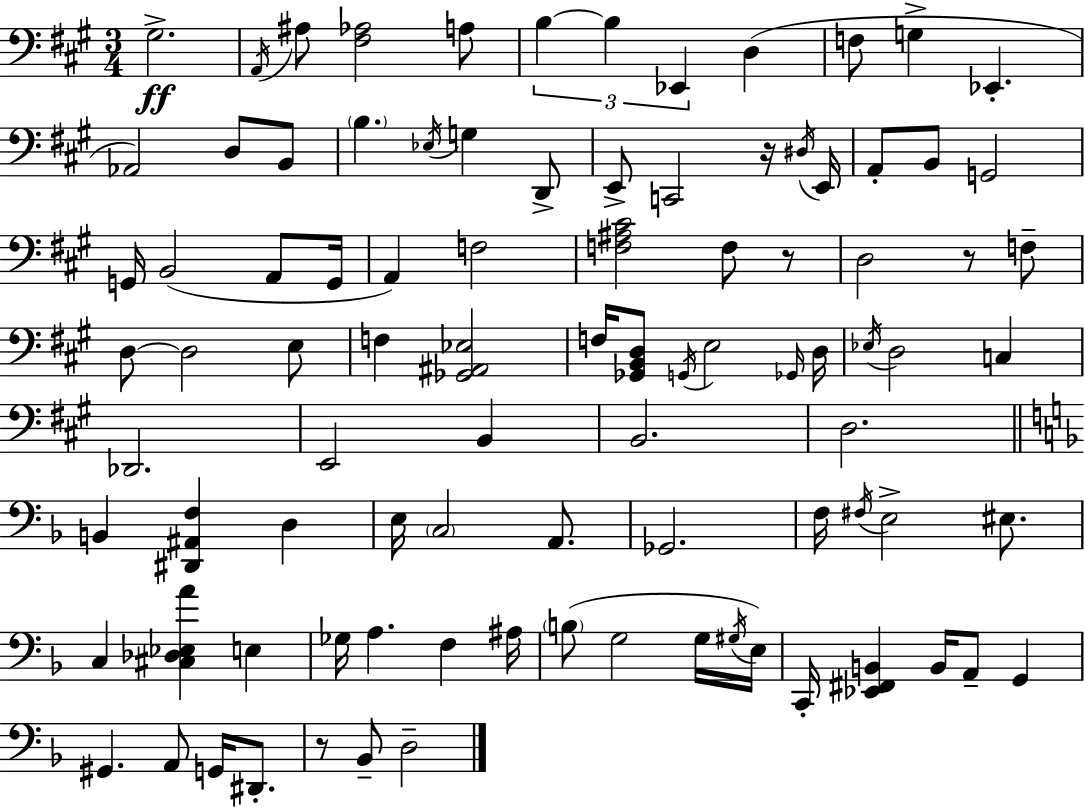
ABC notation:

X:1
T:
M:3/4
L:1/8
K:A clef=bass
!ff!!accent!G,6 | {/A,,/2} ^A, [F,_A,]4 =A, | (3B,2- B,2 _E,,2 (D,2 | =F, !accent!=G,2 ._E,,3 |
_A,,4) D, B,, | B,3 {/_E,/2} =G,2 !accent!D,, | !accent!E,, =C,,4 z/2 {/^D,/2} E,,/2 | .A,, B,, =G,,4 |
=G,,/2 (B,,4 A,, =G,,/2 | A,,2) =F,4 | [=F,^A,C]4 =F, z | D,4 z !tenuto!=F, |
D,- D,4 E, | =F,2 [_G,,^A,,_E,]4 | =F,/2 [_G,,B,,D,] {/=G,,/2} E,4 {_G,,/2} D,/2 | {/_E,/2} D,4 =C,2 |
_D,,6 | E,,4 B,,2 | B,,6 | D,6 ||
K:F clef=bass
=B,,2 [^D,,^A,,F,]2 =D,2 | E,/2 C,4 A,,3/2 | _G,,6 | F,/2 {/^F,/2} !accent!E,4 ^E,3/2 |
C,2 [^C,_D,_E,A]2 =E,2 | _G,/2 A,3 F,2 ^A,/2 | (=B, G,4 G,/2 {/^G,/2} E,/2) | .C,,/2 [_E,,^F,,=B,,]2 =B,,/2 !tenuto!A,, G,,2 |
^G,,3 A,, =G,,/2 .^D,,3/2 | z !tenuto!B,, !tenuto!D,4 |]